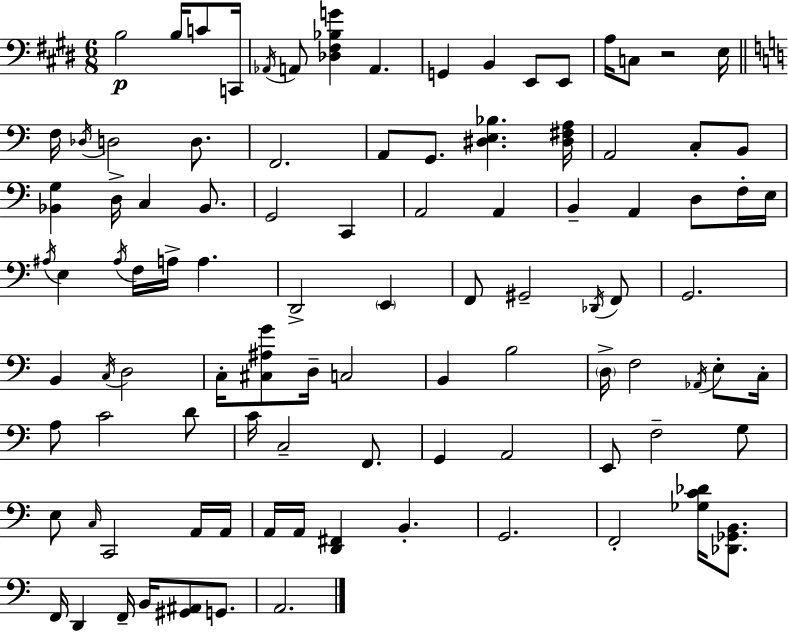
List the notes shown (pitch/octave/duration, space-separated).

B3/h B3/s C4/e C2/s {Ab2/s} A2/e [Db3,F#3,Bb3,G4]/q A2/q. G2/q B2/q E2/e E2/e A3/s C3/e R/h E3/s F3/s {Db3/s} D3/h D3/e. F2/h. A2/e G2/e. [D#3,E3,Bb3]/q. [D#3,F#3,A3]/s A2/h C3/e B2/e [Bb2,G3]/q D3/s C3/q Bb2/e. G2/h C2/q A2/h A2/q B2/q A2/q D3/e F3/s E3/s {A#3/s} E3/q {A#3/s} F3/s A3/s A3/q. D2/h E2/q F2/e G#2/h {Db2/s} F2/e G2/h. B2/q {C3/s} D3/h C3/s [C#3,A#3,G4]/e D3/s C3/h B2/q B3/h D3/s F3/h {Ab2/s} E3/e C3/s A3/e C4/h D4/e C4/s C3/h F2/e. G2/q A2/h E2/e F3/h G3/e E3/e {C3/s} C2/h A2/s A2/s A2/s A2/s [D2,F#2]/q B2/q. G2/h. F2/h [Gb3,C4,Db4]/s [Db2,Gb2,B2]/e. F2/s D2/q F2/s B2/s [G#2,A#2]/e G2/e. A2/h.